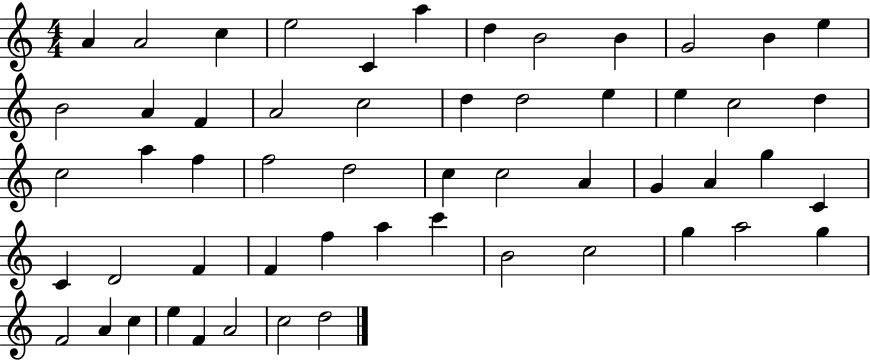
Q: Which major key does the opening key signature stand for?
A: C major